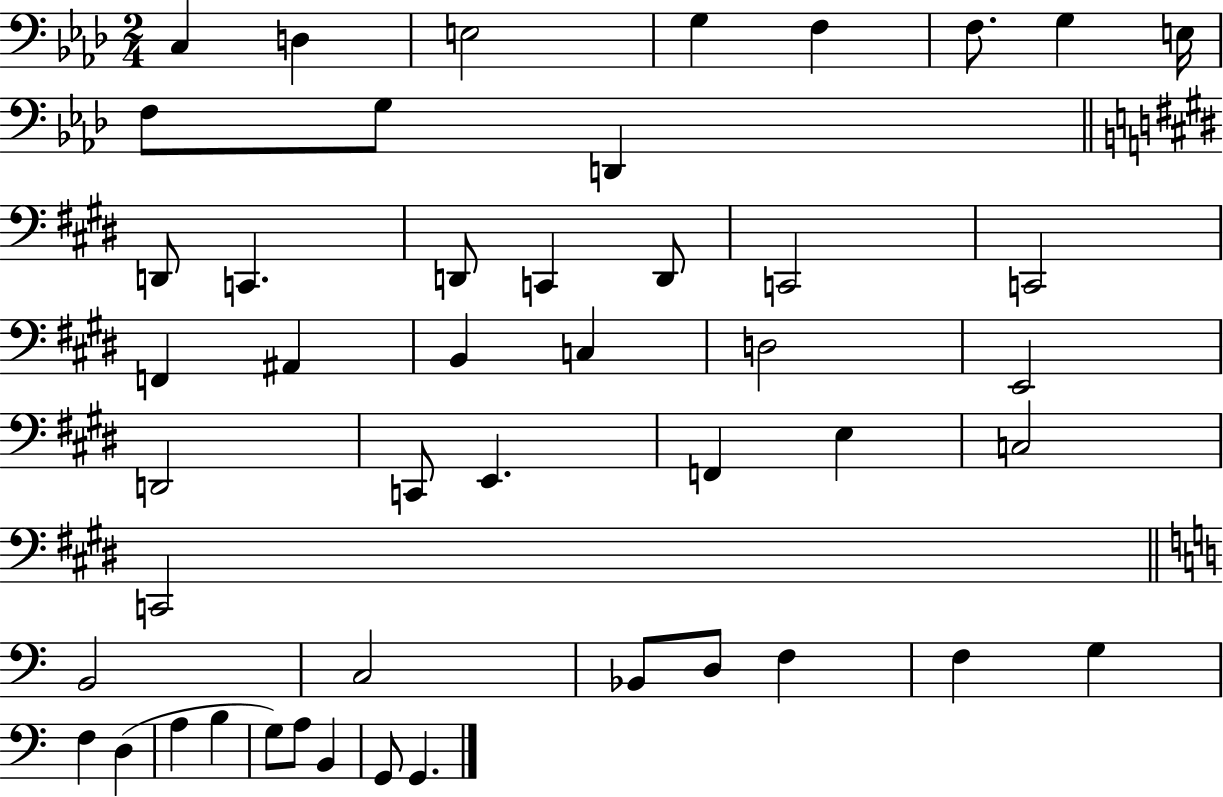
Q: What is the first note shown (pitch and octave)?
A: C3